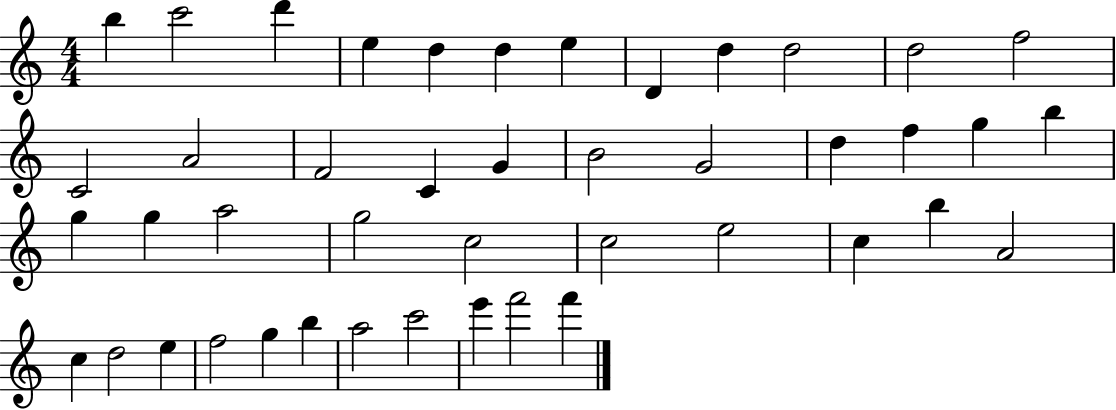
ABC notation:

X:1
T:
M:4/4
L:1/8
K:C
b2 c'4 d'2 | e2 d2 d2 e2 | D2 d2 d4 | d4 f4 |
C4 A4 | F4 C2 G2 | B4 G4 | d2 f2 g2 b2 |
g2 g2 a4 | g4 c4 | c4 e4 | c2 b2 A4 |
c2 d4 e2 | f4 g2 b2 | a4 c'4 | e'2 f'4 f'2 |]